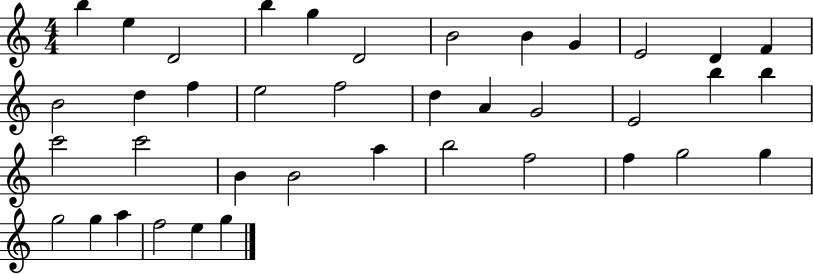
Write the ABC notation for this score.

X:1
T:
M:4/4
L:1/8
K:C
b2 e2 D4 | b2 g2 D4 | B4 B2 G2 | E4 D2 F2 |
B4 d2 f2 | e4 f4 | d2 A2 G4 | E4 b2 b2 |
c'4 c'4 | B2 B4 a2 | b4 f4 | f2 g4 g2 |
g4 g2 a2 | f4 e2 g2 |]